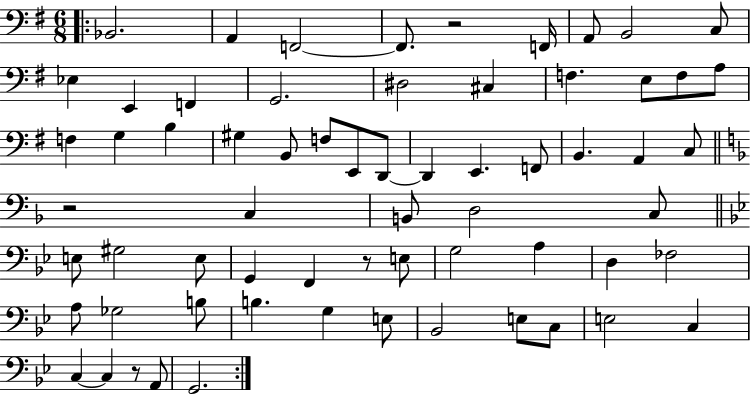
X:1
T:
M:6/8
L:1/8
K:G clef=bass
|: _B,,6 | A,,2 =F,,4- | =F,,3/2 z4 =F,,/2 | A,, B,,4 C, |
_E,2 =E,,2 =F,,2 | G,,6 | ^D,4 ^C,2 | =F,3 E, =F, A, |
=F,2 G,2 B,2 | ^G,2 B,, =F, E,, D,,- | D,,2 E,,3 =F,, | B,,3 A,,2 C, ||
K:F clef=bass
z4 C,2 | =B,, D,4 C, ||
K:Bb clef=bass
=E, ^G,4 =E, | G,,2 F,,2 z =E, | G,4 A,2 | D,2 _F,4 |
A, _G,4 =B, | =B,3 G,2 =E, | B,,4 =E, C, | =E,4 C,2 |
C,2- C,2 z A,, | G,,6 :|